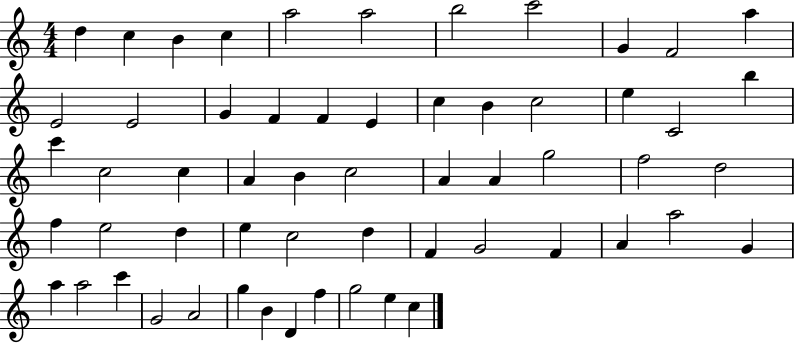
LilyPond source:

{
  \clef treble
  \numericTimeSignature
  \time 4/4
  \key c \major
  d''4 c''4 b'4 c''4 | a''2 a''2 | b''2 c'''2 | g'4 f'2 a''4 | \break e'2 e'2 | g'4 f'4 f'4 e'4 | c''4 b'4 c''2 | e''4 c'2 b''4 | \break c'''4 c''2 c''4 | a'4 b'4 c''2 | a'4 a'4 g''2 | f''2 d''2 | \break f''4 e''2 d''4 | e''4 c''2 d''4 | f'4 g'2 f'4 | a'4 a''2 g'4 | \break a''4 a''2 c'''4 | g'2 a'2 | g''4 b'4 d'4 f''4 | g''2 e''4 c''4 | \break \bar "|."
}